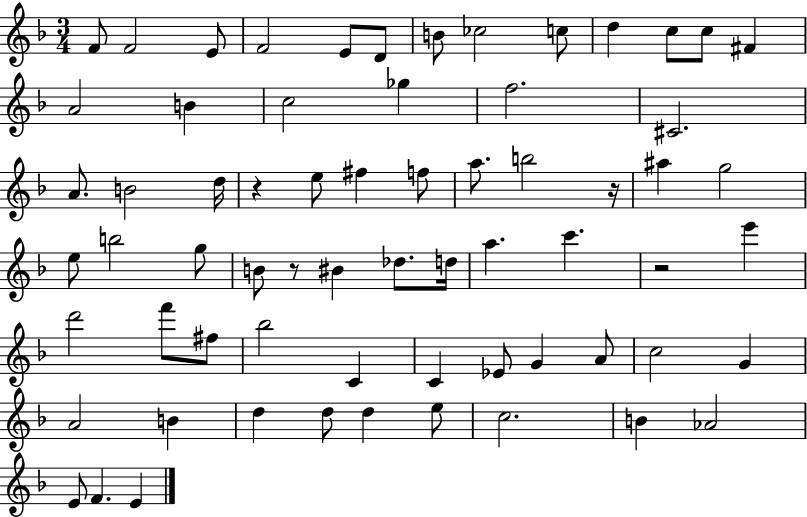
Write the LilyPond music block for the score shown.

{
  \clef treble
  \numericTimeSignature
  \time 3/4
  \key f \major
  f'8 f'2 e'8 | f'2 e'8 d'8 | b'8 ces''2 c''8 | d''4 c''8 c''8 fis'4 | \break a'2 b'4 | c''2 ges''4 | f''2. | cis'2. | \break a'8. b'2 d''16 | r4 e''8 fis''4 f''8 | a''8. b''2 r16 | ais''4 g''2 | \break e''8 b''2 g''8 | b'8 r8 bis'4 des''8. d''16 | a''4. c'''4. | r2 e'''4 | \break d'''2 f'''8 fis''8 | bes''2 c'4 | c'4 ees'8 g'4 a'8 | c''2 g'4 | \break a'2 b'4 | d''4 d''8 d''4 e''8 | c''2. | b'4 aes'2 | \break e'8 f'4. e'4 | \bar "|."
}